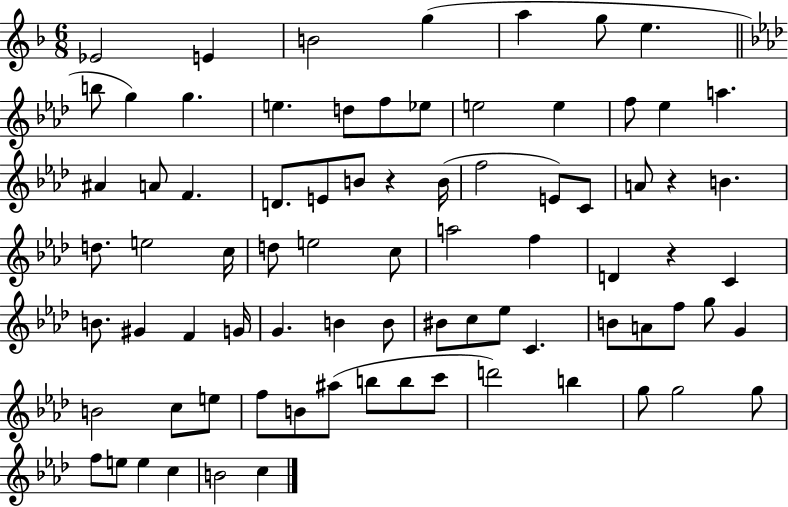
X:1
T:
M:6/8
L:1/8
K:F
_E4 =E2 | =B4 (g2 | a2 g e3 ||
K:Ab
=b g2) g3 | =e3 =d f _e | =e4 =e2 | f e2 =a3 |
^A2 =A F3 | =D3/2 =E =B z2 (=B/2 | f4 =E) C | =A z2 =B3 |
=d3/2 =e4 c/2 | =d =e4 c | =a4 f2 | =D2 z2 C2 |
=B3/2 ^G2 F2 =G/2 | G3 =B2 =B | ^B c e C3 | =B =A f g G2 |
=B4 c =e | f =B (^a =b =b c' | =d'4) =b2 | g g4 g |
f =e =e2 c2 | =B4 c2 |]